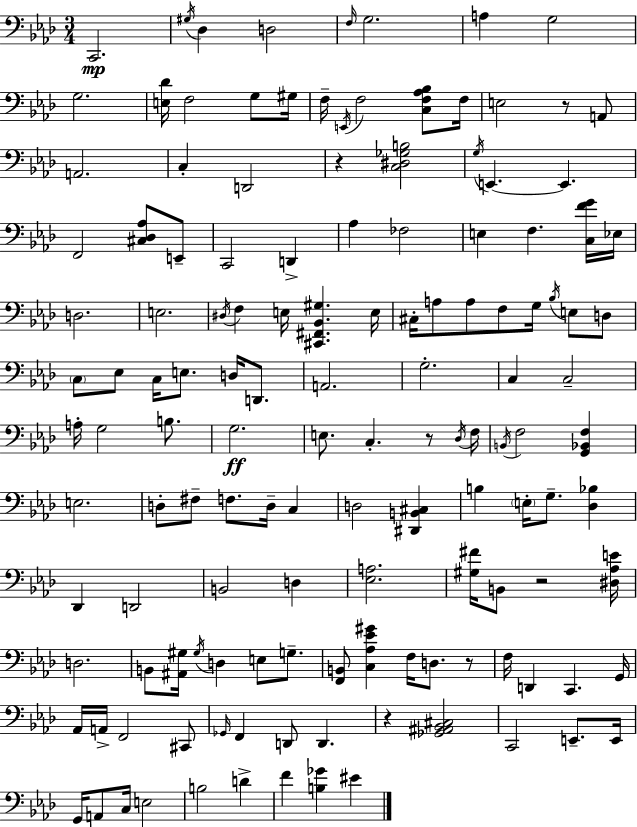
{
  \clef bass
  \numericTimeSignature
  \time 3/4
  \key aes \major
  c,2.\mp | \acciaccatura { gis16 } des4 d2 | \grace { f16 } g2. | a4 g2 | \break g2. | <e des'>16 f2 g8 gis16 | f16-- \acciaccatura { e,16 } f2 <c f aes bes>8 f16 | e2 r8 a,8 | \break a,2. | c4-. d,2 | r4 <c dis ges b>2 | \acciaccatura { g16 } e,4.~ e,4. | \break f,2 <cis des aes>8 e,8-- | c,2 d,4-> | aes4 fes2 | e4 f4. <c f' g'>16 ees16 | \break d2. | e2. | \acciaccatura { dis16 } f4 e16 <cis, fis, bes, gis>4. e16 | cis16-. a8 a8 f8 g16 \acciaccatura { bes16 } e8 d8 | \break \parenthesize c8 ees8 c16 e8. d16 d,8. | a,2. | g2.-. | c4 c2-- | \break a16-. g2 b8. | g2.\ff | e8. c4.-. r8 \acciaccatura { des16 } f16 | \acciaccatura { b,16 } f2 <g, bes, f>4 | \break e2. | d8-. fis8-- f8. d16-- c4 | d2 <dis, b, cis>4 | b4 \parenthesize e16-. g8.-- <des bes>4 | \break des,4 d,2 | b,2 d4 | <ees a>2. | <gis fis'>16 b,8 r2 <dis aes e'>16 | \break d2. | b,8 <ais, gis>16 \acciaccatura { gis16 } d4 e8 g8.-- | <f, b,>8 <c aes ees' gis'>4 f16 d8. r8 | f16 d,4 c,4. g,16 | \break aes,16 a,16-> f,2 cis,8 | \grace { ges,16 } f,4 d,8 d,4. | r4 <ges, ais, bes, cis>2 | c,2 e,8.-- e,16 | \break g,16 a,8 c16 e2 | b2 d'4-> | f'4 <b ges'>4 eis'4 | \bar "|."
}